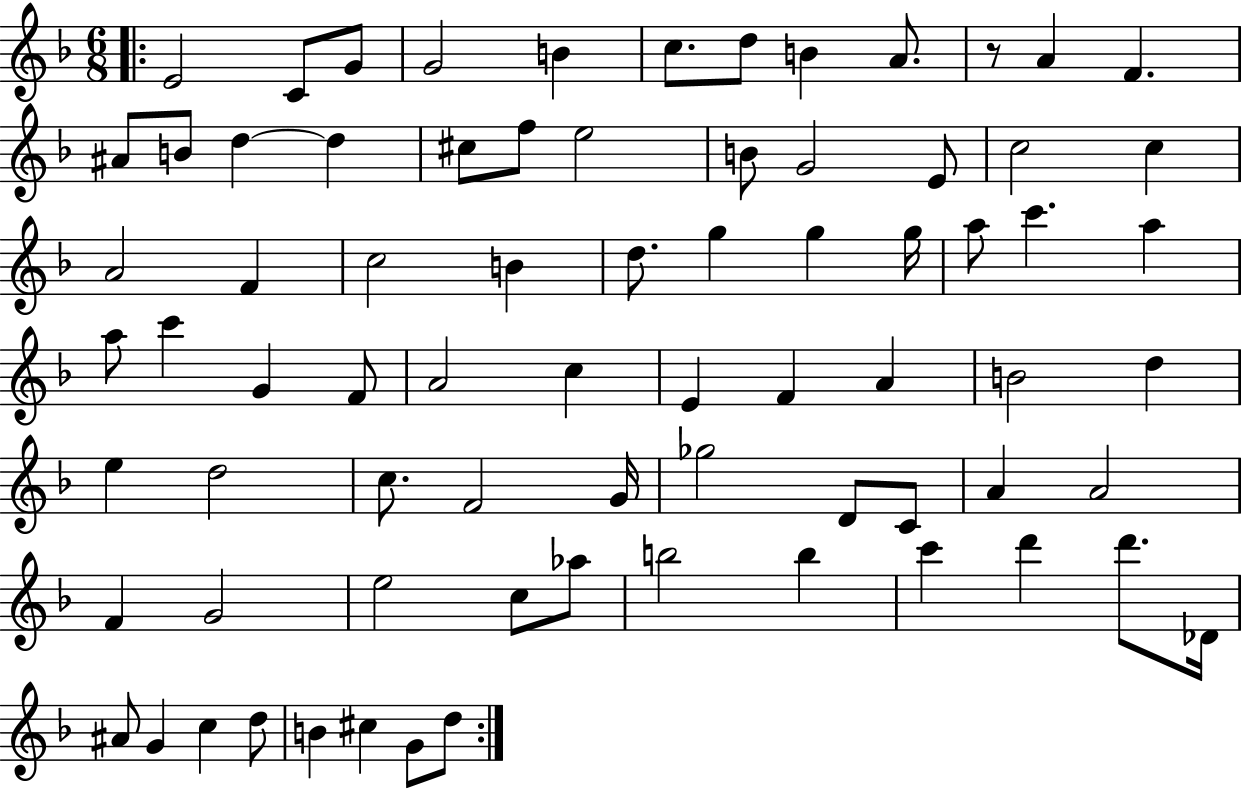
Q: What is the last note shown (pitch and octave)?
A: D5